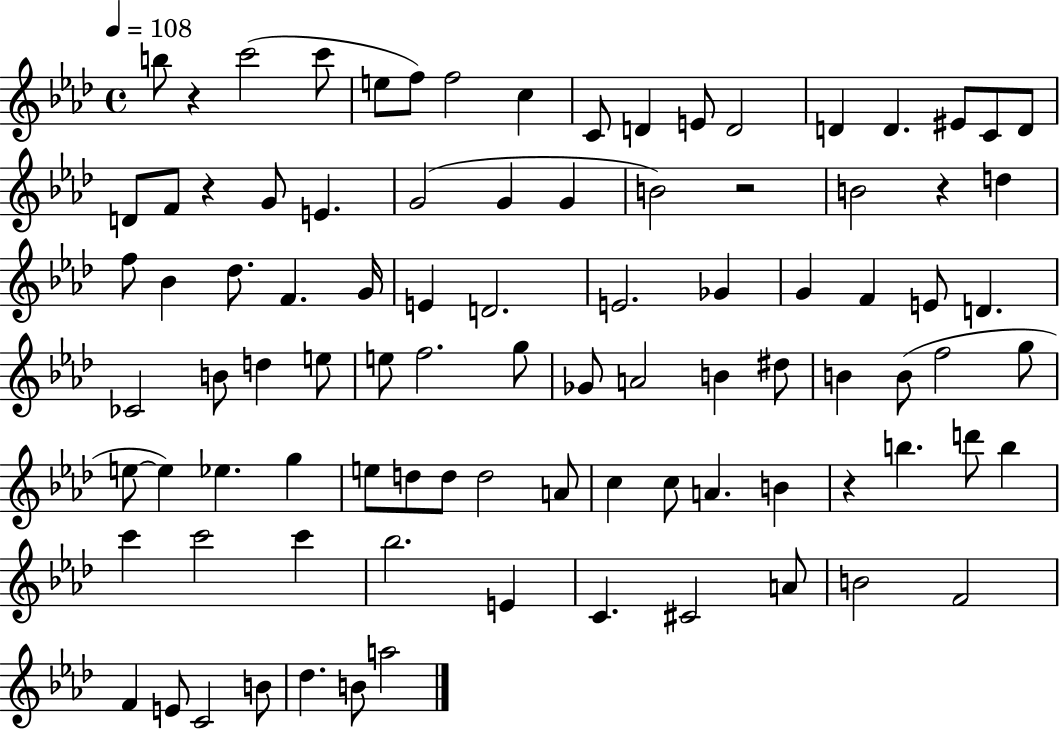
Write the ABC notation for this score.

X:1
T:
M:C
L:1/8
Q:1/4=108
K:Ab
=b z2 (c'4 c' | =e f) f4 c2 | C =D2 =E =D4 | =D2 =D3 ^E C =D |
=D F z2 G =E3 | (G4 G2 G2 | =B4) z4 | =B4 z2 =d2 |
f B2 d3/2 F3 G/2 | =E2 =D6 | =E6 _G2 | G2 F2 =E =D3 |
_C4 =B =d2 =e | =e f6 g | _G =A4 =B2 ^d | =B2 (=B f4 g |
=e- =e2) _e3 g2 | =e =d =d =d4 =A | c2 c =A3 =B2 | z2 =b3 =d' =b2 |
c'2 c'4 c'2 | b6 =E2 | C3 ^C4 =A | =B4 F4 |
F2 =E C4 =B | d3 =B =a4 |]